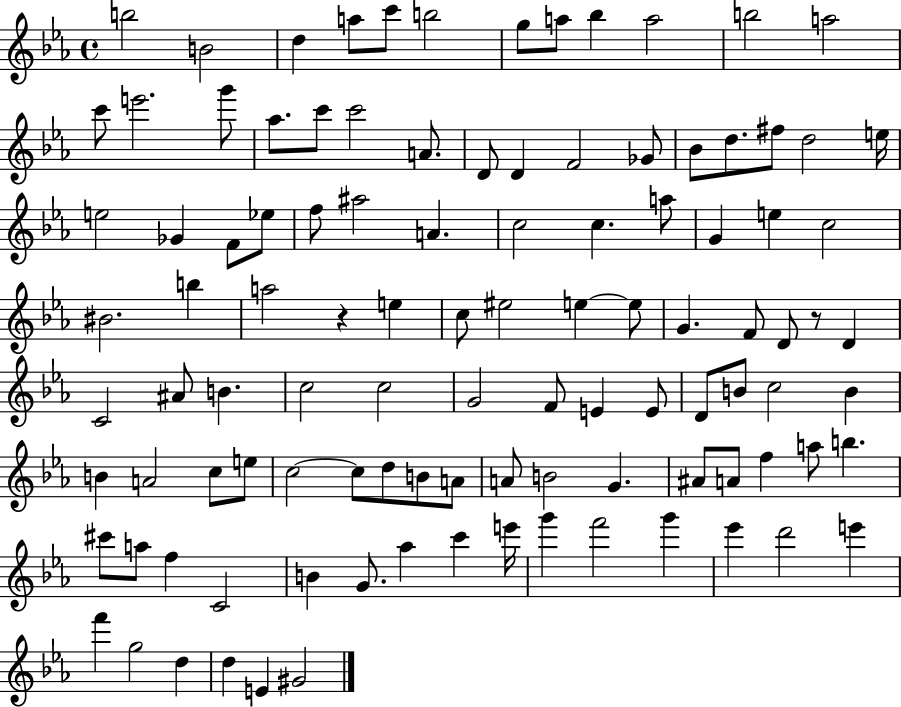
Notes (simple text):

B5/h B4/h D5/q A5/e C6/e B5/h G5/e A5/e Bb5/q A5/h B5/h A5/h C6/e E6/h. G6/e Ab5/e. C6/e C6/h A4/e. D4/e D4/q F4/h Gb4/e Bb4/e D5/e. F#5/e D5/h E5/s E5/h Gb4/q F4/e Eb5/e F5/e A#5/h A4/q. C5/h C5/q. A5/e G4/q E5/q C5/h B#4/h. B5/q A5/h R/q E5/q C5/e E#5/h E5/q E5/e G4/q. F4/e D4/e R/e D4/q C4/h A#4/e B4/q. C5/h C5/h G4/h F4/e E4/q E4/e D4/e B4/e C5/h B4/q B4/q A4/h C5/e E5/e C5/h C5/e D5/e B4/e A4/e A4/e B4/h G4/q. A#4/e A4/e F5/q A5/e B5/q. C#6/e A5/e F5/q C4/h B4/q G4/e. Ab5/q C6/q E6/s G6/q F6/h G6/q Eb6/q D6/h E6/q F6/q G5/h D5/q D5/q E4/q G#4/h